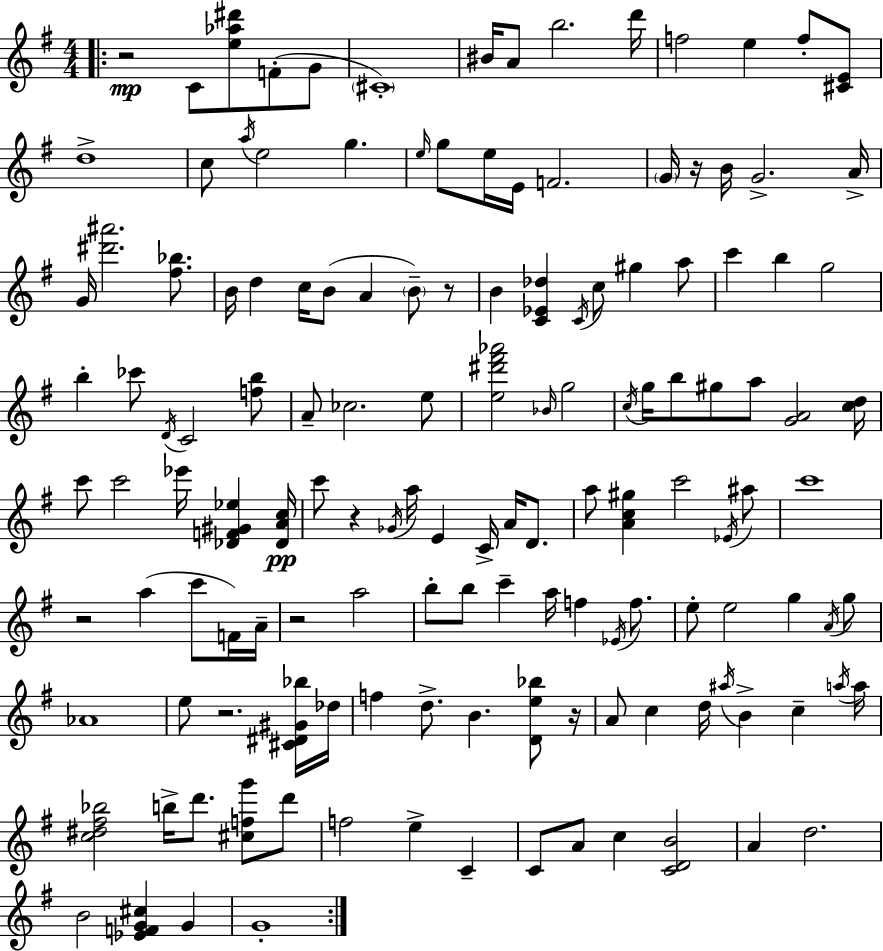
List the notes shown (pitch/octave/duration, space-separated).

R/h C4/e [E5,Ab5,D#6]/e F4/e G4/e C#4/w B#4/s A4/e B5/h. D6/s F5/h E5/q F5/e [C#4,E4]/e D5/w C5/e {A5/s} E5/h G5/q. {E5/s} G5/e E5/s E4/s F4/h. G4/s R/s B4/s G4/h. A4/s G4/s [D#6,A#6]/h. [F#5,Bb5]/e. B4/s D5/q C5/s B4/e A4/q B4/e R/e B4/q [C4,Eb4,Db5]/q {C4/s} C5/e G#5/q A5/e C6/q B5/q G5/h B5/q Cb6/e {D4/s} C4/h [F5,B5]/e A4/e Cb5/h. E5/e [E5,D#6,F#6,Ab6]/h {Bb4/s} G5/h {C5/s} G5/s B5/e G#5/e A5/e [G4,A4]/h [C5,D5]/s C6/e C6/h Eb6/s [Db4,F4,G#4,Eb5]/q [Db4,A4,C5]/s C6/e R/q {Gb4/s} A5/s E4/q C4/s A4/s D4/e. A5/e [A4,C5,G#5]/q C6/h {Eb4/s} A#5/e C6/w R/h A5/q C6/e F4/s A4/s R/h A5/h B5/e B5/e C6/q A5/s F5/q {Eb4/s} F5/e. E5/e E5/h G5/q {A4/s} G5/e Ab4/w E5/e R/h. [C#4,D#4,G#4,Bb5]/s Db5/s F5/q D5/e. B4/q. [D4,E5,Bb5]/e R/s A4/e C5/q D5/s {A#5/s} B4/q C5/q {A5/s} A5/s [C5,D#5,F#5,Bb5]/h B5/s D6/e. [C#5,F5,G6]/e D6/e F5/h E5/q C4/q C4/e A4/e C5/q [C4,D4,B4]/h A4/q D5/h. B4/h [Eb4,F4,G4,C#5]/q G4/q G4/w